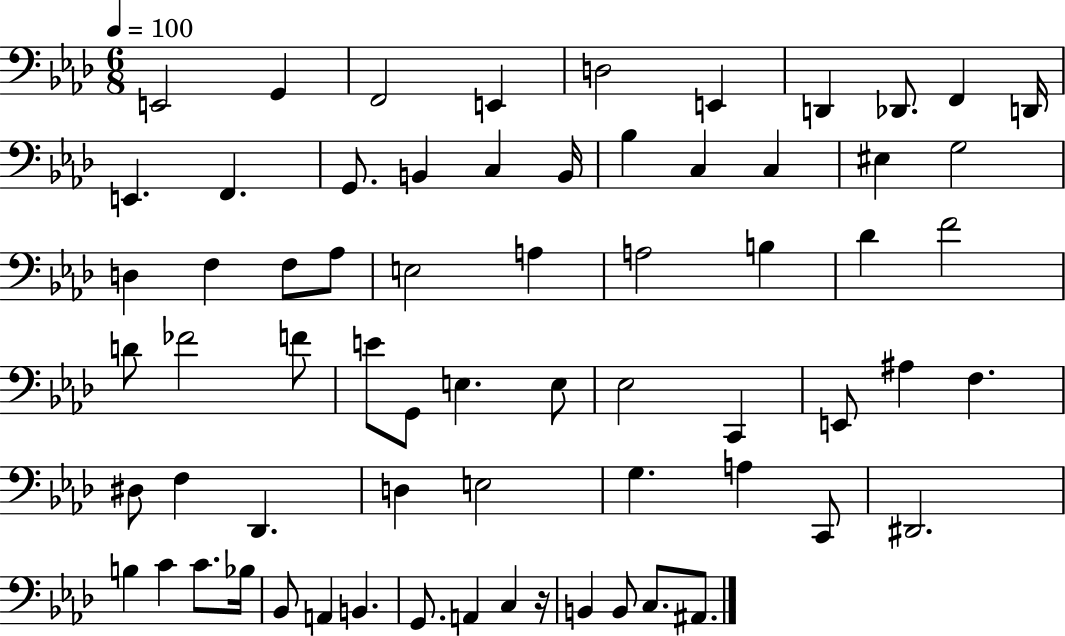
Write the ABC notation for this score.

X:1
T:
M:6/8
L:1/8
Q:1/4=100
K:Ab clef=bass
=E,,4 G,,2 | F,,4 =E,,2 | =D,4 =E,,2 | =D,,2 _D,,3/2 F,,2 =D,,/2 |
=E,,3 F,,3 | G,,3/2 =B,,2 C,2 =B,,/2 | B,2 C,2 C,2 | ^E,2 G,4 |
=D,2 F,2 F, A, | =E,4 =A,2 | =A,4 =B,2 | D2 F4 |
=D _F4 =F | =E G,, =E,3 =E, | E,4 C,,2 | =E,, ^A,2 F,3 |
^D, F,2 _D,,3 | =D,2 =E,4 | G,3 =A,2 C,, | ^D,,6 |
=B,2 C2 C3/2 _B,/2 | B,, =A,,2 =B,,3 | G,,3/2 =A,,2 C,2 z/2 | =B,,2 =B,, C,3/2 ^A,,3/2 |]